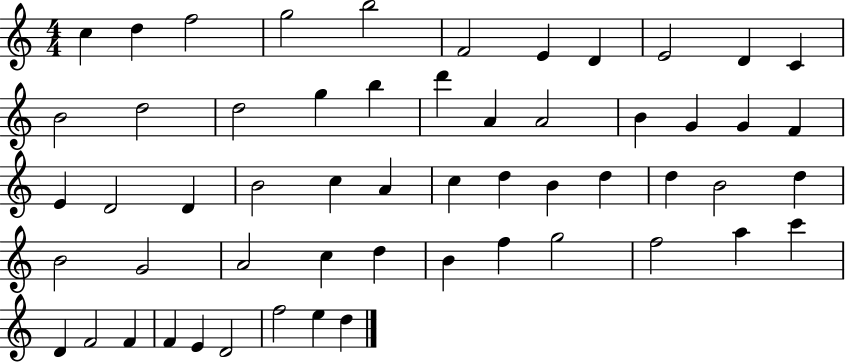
C5/q D5/q F5/h G5/h B5/h F4/h E4/q D4/q E4/h D4/q C4/q B4/h D5/h D5/h G5/q B5/q D6/q A4/q A4/h B4/q G4/q G4/q F4/q E4/q D4/h D4/q B4/h C5/q A4/q C5/q D5/q B4/q D5/q D5/q B4/h D5/q B4/h G4/h A4/h C5/q D5/q B4/q F5/q G5/h F5/h A5/q C6/q D4/q F4/h F4/q F4/q E4/q D4/h F5/h E5/q D5/q